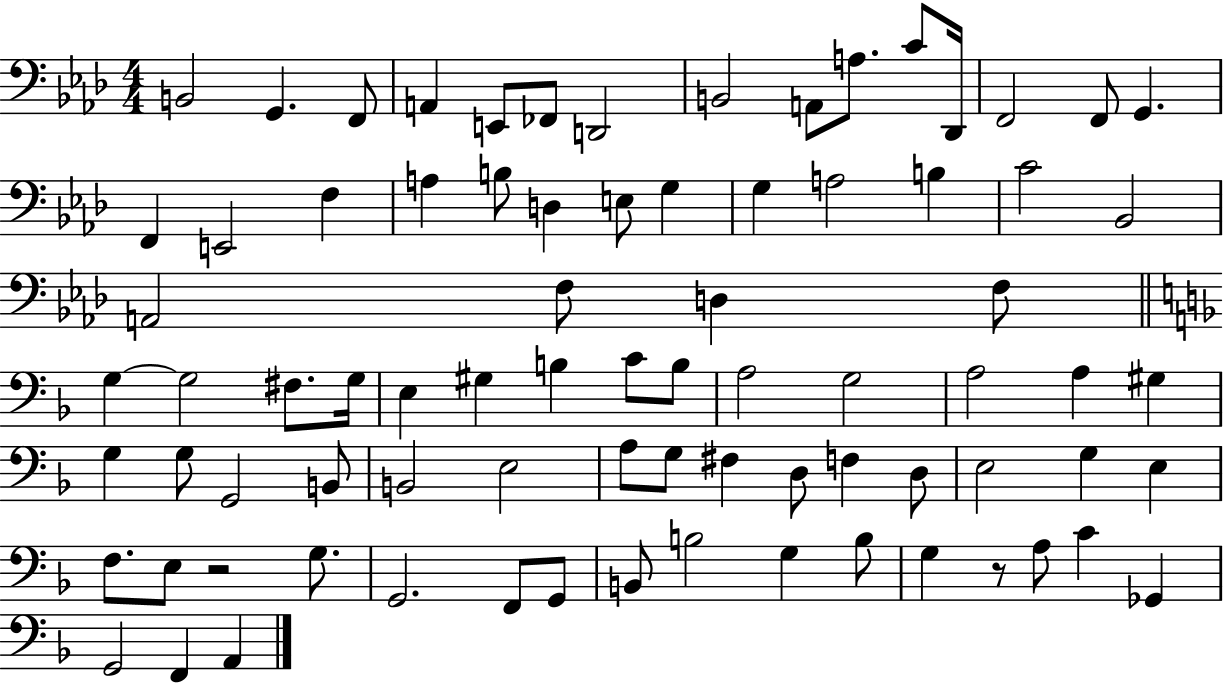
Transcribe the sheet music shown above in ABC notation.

X:1
T:
M:4/4
L:1/8
K:Ab clef=bass
=B,,4 G,,3 F,, | =A,,2 =E,, _F,, =D,,4 | =B,,4 =A,, =A,3/2 C D,,/2 | F,,4 F,, G,,3 |
F,,2 =E,,4 F,2 | =A,2 =B, =D,2 =E, G,2 | G,2 =A,4 =B,2 | C4 B,,4 |
=A,,4 F, =D,2 F, ||
K:F clef=bass
G,2- G,4 ^F,3/2 G,/2 | E,2 ^G,2 =B,2 C =B, | A,4 G,4 | A,4 A,2 ^G,2 |
G,2 G, G,,4 =B,, | =B,,4 E,4 | A, G, ^F,2 D, =F,2 D, | E,4 G,2 E,2 |
F,3/2 E, z4 G,3/2 | G,,6 F,, G,, | =B,, =B,4 G,2 =B, | G,2 z A, C2 _G,,2 |
G,,4 F,,2 A,,2 |]